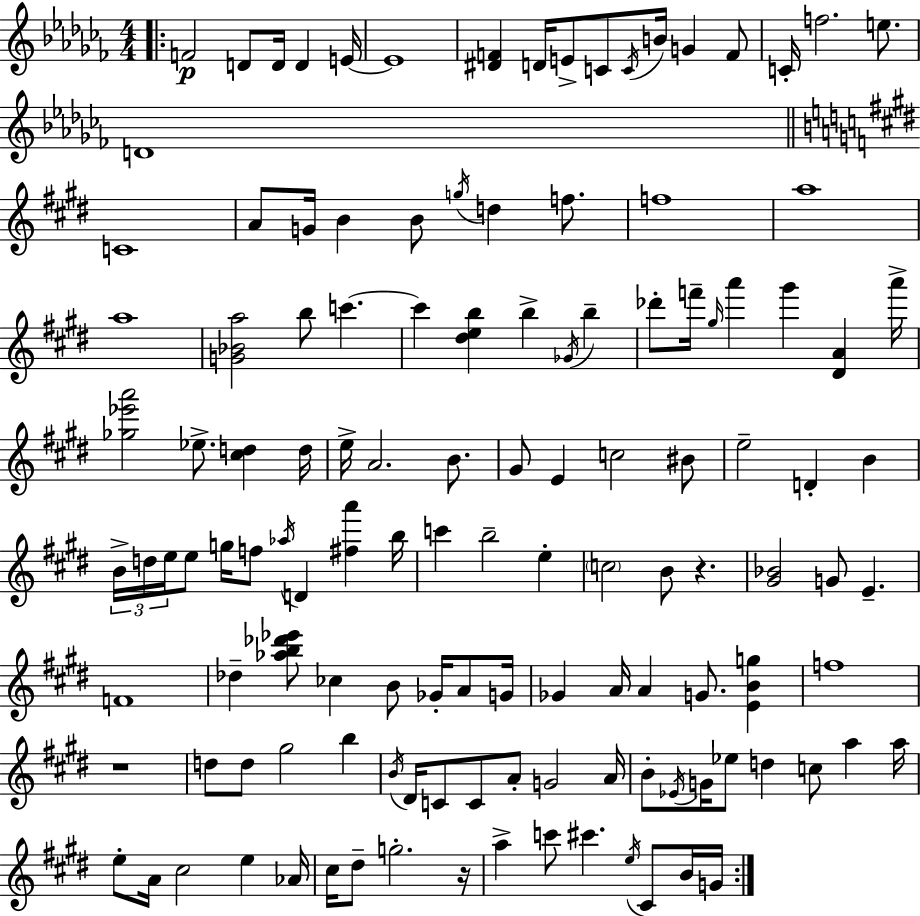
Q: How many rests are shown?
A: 3